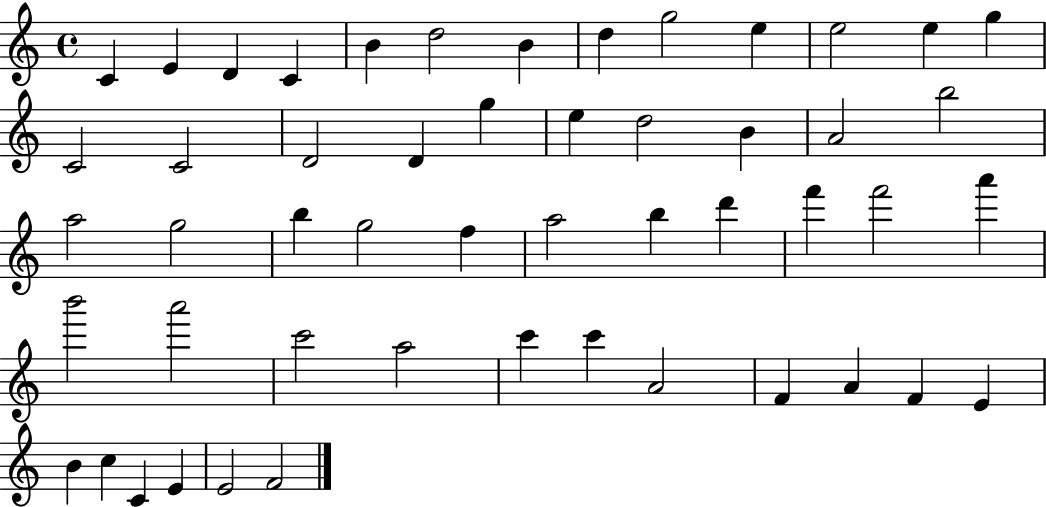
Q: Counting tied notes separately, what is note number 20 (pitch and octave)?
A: D5